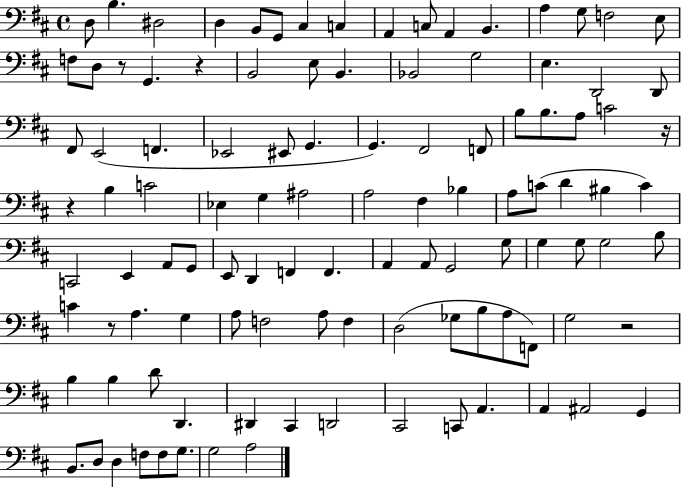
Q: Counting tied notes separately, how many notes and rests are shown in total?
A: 109